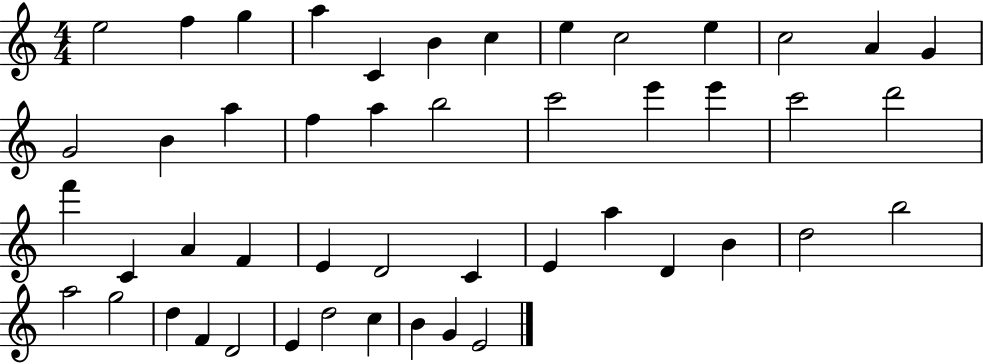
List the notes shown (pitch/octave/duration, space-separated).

E5/h F5/q G5/q A5/q C4/q B4/q C5/q E5/q C5/h E5/q C5/h A4/q G4/q G4/h B4/q A5/q F5/q A5/q B5/h C6/h E6/q E6/q C6/h D6/h F6/q C4/q A4/q F4/q E4/q D4/h C4/q E4/q A5/q D4/q B4/q D5/h B5/h A5/h G5/h D5/q F4/q D4/h E4/q D5/h C5/q B4/q G4/q E4/h